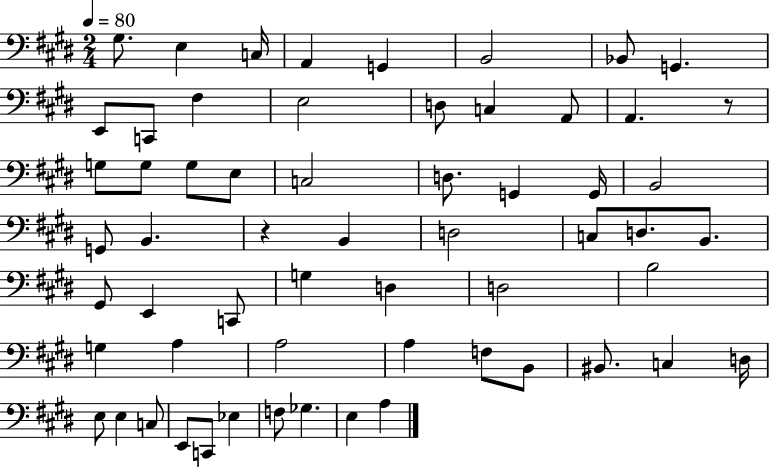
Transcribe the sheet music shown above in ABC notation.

X:1
T:
M:2/4
L:1/8
Q:1/4=80
K:E clef=bass
G,3/2 E,2 =C,/2 | A,,2 =G,,2 | B,,4 | _B,, =G,,3 |
E,, =C,, F,2 | E,4 | =D, =C,2 A,, | A,,3 z |
=G, =G, =G, E, | =C,4 | =D,3/2 =G,,2 =G,,/2 | B,,4 |
=G,, B,,3 | z2 B,,2 | =D,4 | =C, =D,3/2 B,,3/2 |
G,, E,,2 =C,, | =G,2 =D,2 | =D,4 | B,4 |
=G,2 A,2 | A,4 | A,2 =F, B,, | ^B,,3/2 =C,2 =D,/2 |
E, E,2 =C, | E,, =C,, _E,2 | =F, _G,3 | E,2 A,2 |]